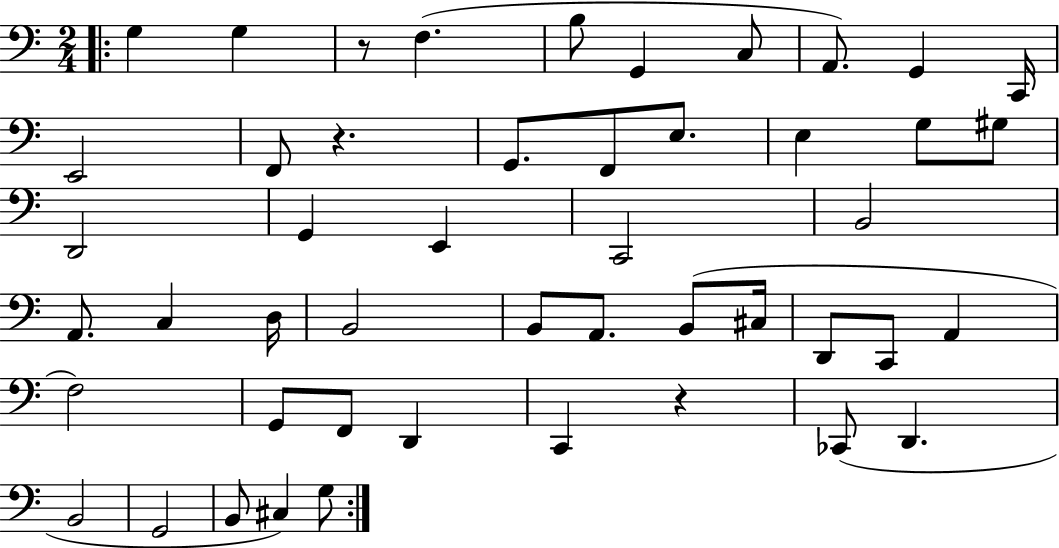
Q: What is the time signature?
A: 2/4